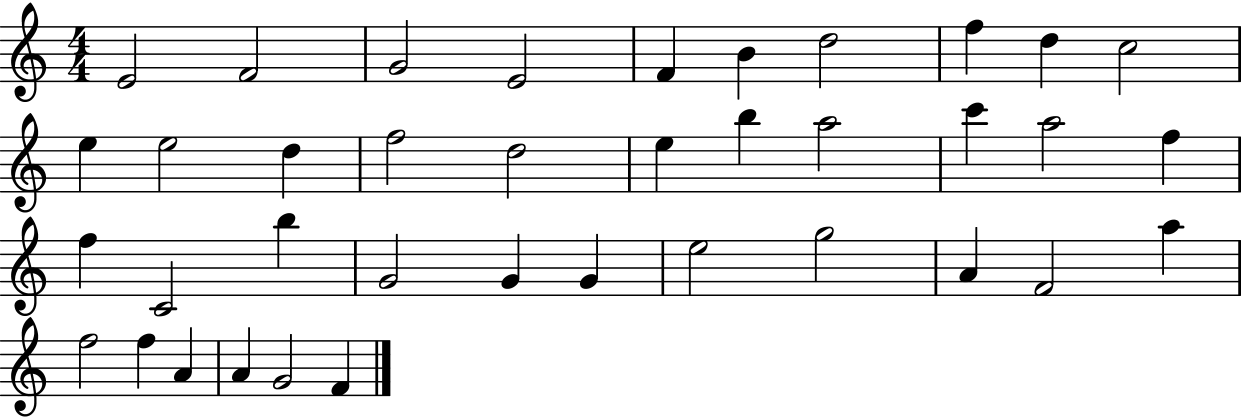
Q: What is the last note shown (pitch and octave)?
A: F4